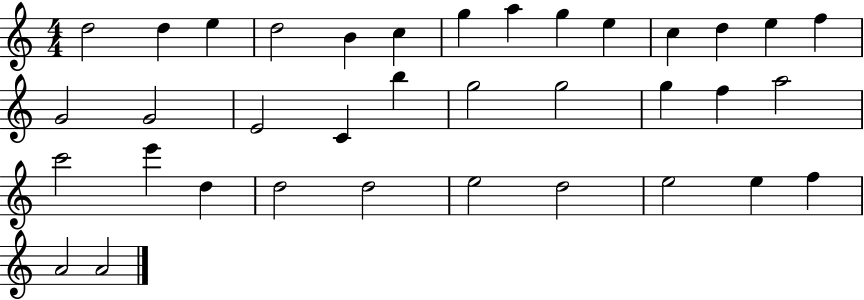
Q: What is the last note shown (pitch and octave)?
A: A4